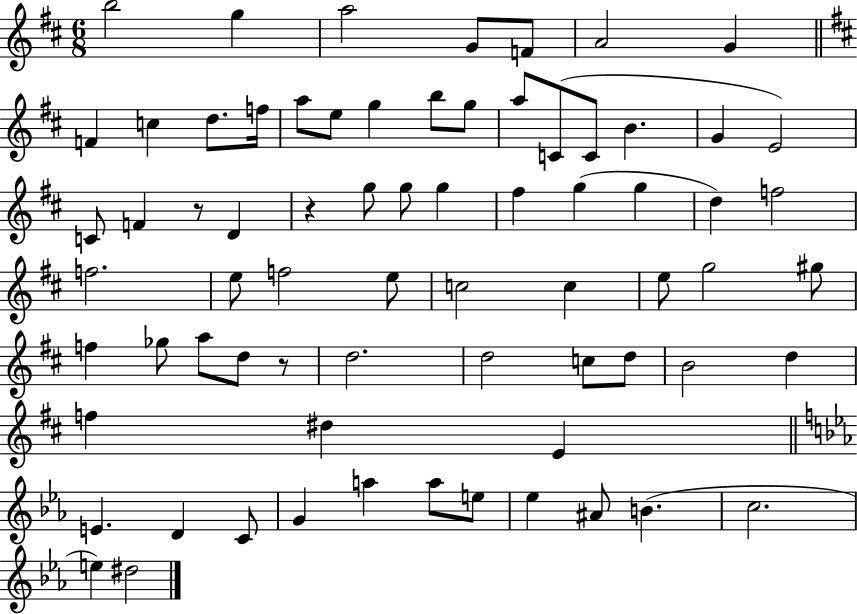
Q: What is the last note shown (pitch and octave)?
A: D#5